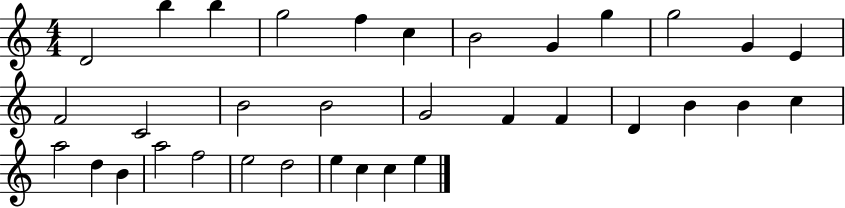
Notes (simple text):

D4/h B5/q B5/q G5/h F5/q C5/q B4/h G4/q G5/q G5/h G4/q E4/q F4/h C4/h B4/h B4/h G4/h F4/q F4/q D4/q B4/q B4/q C5/q A5/h D5/q B4/q A5/h F5/h E5/h D5/h E5/q C5/q C5/q E5/q